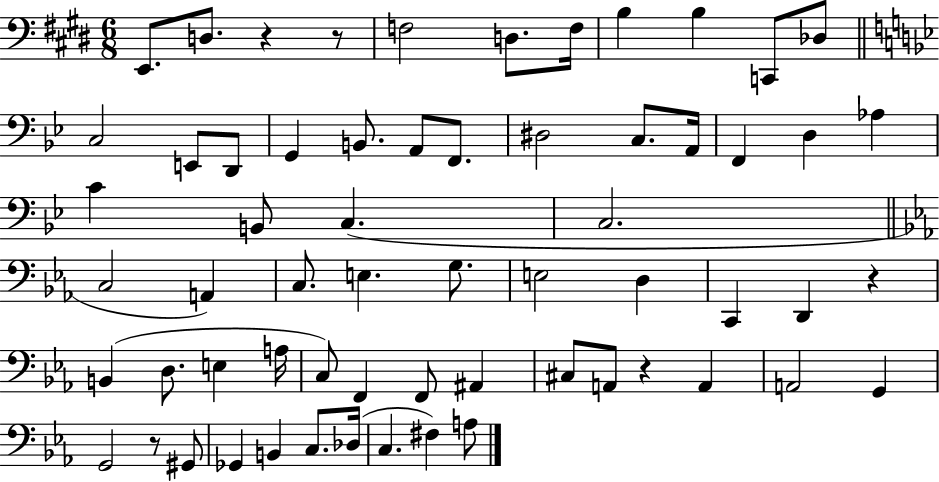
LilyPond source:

{
  \clef bass
  \numericTimeSignature
  \time 6/8
  \key e \major
  e,8. d8. r4 r8 | f2 d8. f16 | b4 b4 c,8 des8 | \bar "||" \break \key bes \major c2 e,8 d,8 | g,4 b,8. a,8 f,8. | dis2 c8. a,16 | f,4 d4 aes4 | \break c'4 b,8 c4.( | c2. | \bar "||" \break \key ees \major c2 a,4) | c8. e4. g8. | e2 d4 | c,4 d,4 r4 | \break b,4( d8. e4 a16 | c8) f,4 f,8 ais,4 | cis8 a,8 r4 a,4 | a,2 g,4 | \break g,2 r8 gis,8 | ges,4 b,4 c8. des16( | c4. fis4) a8 | \bar "|."
}